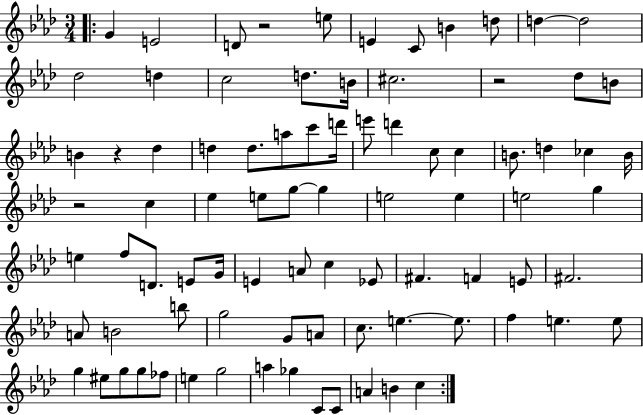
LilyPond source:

{
  \clef treble
  \numericTimeSignature
  \time 3/4
  \key aes \major
  \repeat volta 2 { \bar ".|:" g'4 e'2 | d'8 r2 e''8 | e'4 c'8 b'4 d''8 | d''4~ d''2 | \break des''2 d''4 | c''2 d''8. b'16 | cis''2. | r2 des''8 b'8 | \break b'4 r4 des''4 | d''4 d''8. a''8 c'''8 d'''16 | e'''8 d'''4 c''8 c''4 | b'8. d''4 ces''4 b'16 | \break r2 c''4 | ees''4 e''8 g''8~ g''4 | e''2 e''4 | e''2 g''4 | \break e''4 f''8 d'8. e'8 g'16 | e'4 a'8 c''4 ees'8 | fis'4. f'4 e'8 | fis'2. | \break a'8 b'2 b''8 | g''2 g'8 a'8 | c''8. e''4.~ e''8. | f''4 e''4. e''8 | \break g''4 eis''8 g''8 g''8 fes''8 | e''4 g''2 | a''4 ges''4 c'8 c'8 | a'4 b'4 c''4 | \break }
}